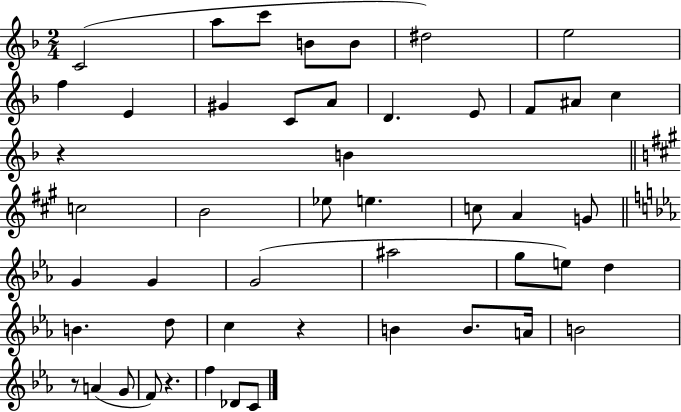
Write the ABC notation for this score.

X:1
T:
M:2/4
L:1/8
K:F
(C4 | a c' =B =B | ^d4) | e4 |
f2 E2 | ^G2 C A | D3 E | F ^A c2 |
z2 =B2 ||
K:A
=c4 | B4 | _e =e3 | =c A2 =G ||
K:Eb
G2 G2 | (G4 | ^a4 | g =e) d2 |
=B3 d | c2 z2 | =B2 =B3/2 =A/2 | =B4 |
z (=A2 G | F) z3 | f2 _D C |]